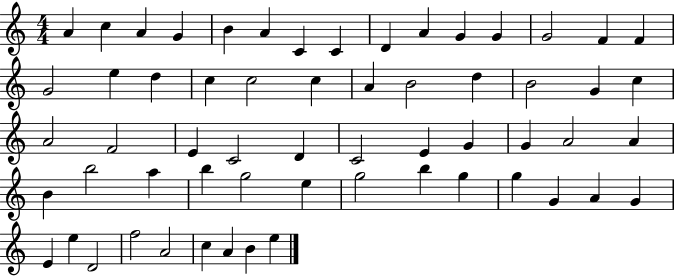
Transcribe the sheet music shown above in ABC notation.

X:1
T:
M:4/4
L:1/8
K:C
A2 c2 A2 G2 | B2 A2 C2 C2 | D2 A2 G2 G2 | G4 F2 F2 |
G4 e2 d2 | c2 c4 c2 | A2 B4 d2 | B4 G2 c2 |
A4 F4 | E2 C4 D2 | C4 E2 G2 | G2 A4 A2 |
B2 b4 a2 | b2 g4 e2 | g4 b2 g2 | g2 G2 A2 G2 |
E2 e2 D4 | f4 A4 | c2 A2 B2 e2 |]